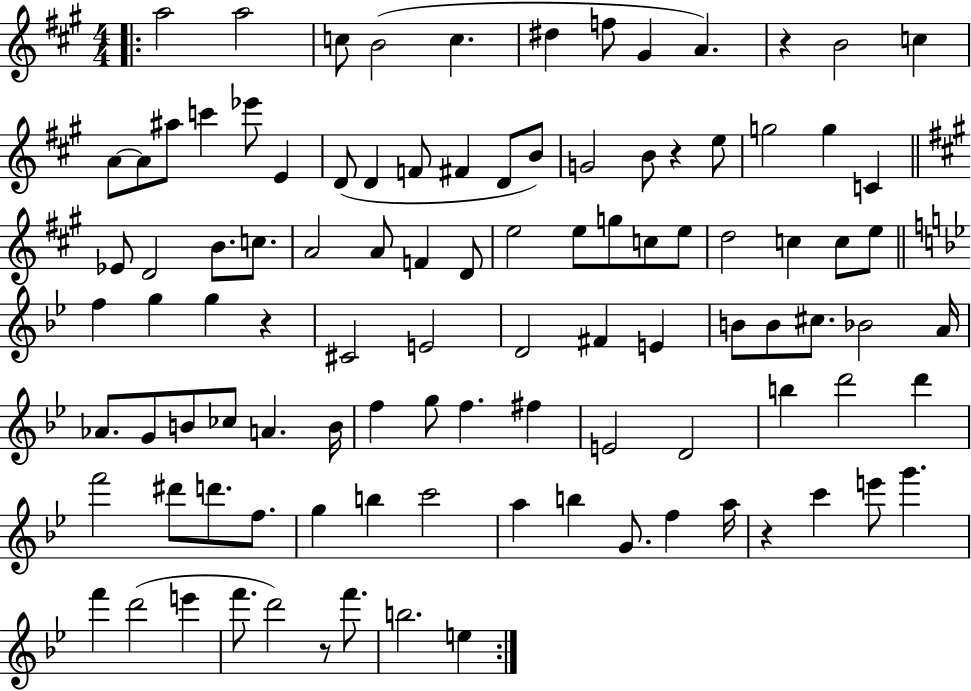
{
  \clef treble
  \numericTimeSignature
  \time 4/4
  \key a \major
  \repeat volta 2 { \bar ".|:" a''2 a''2 | c''8 b'2( c''4. | dis''4 f''8 gis'4 a'4.) | r4 b'2 c''4 | \break a'8~ a'8 ais''8 c'''4 ees'''8 e'4 | d'8( d'4 f'8 fis'4 d'8 b'8) | g'2 b'8 r4 e''8 | g''2 g''4 c'4 | \break \bar "||" \break \key a \major ees'8 d'2 b'8. c''8. | a'2 a'8 f'4 d'8 | e''2 e''8 g''8 c''8 e''8 | d''2 c''4 c''8 e''8 | \break \bar "||" \break \key bes \major f''4 g''4 g''4 r4 | cis'2 e'2 | d'2 fis'4 e'4 | b'8 b'8 cis''8. bes'2 a'16 | \break aes'8. g'8 b'8 ces''8 a'4. b'16 | f''4 g''8 f''4. fis''4 | e'2 d'2 | b''4 d'''2 d'''4 | \break f'''2 dis'''8 d'''8. f''8. | g''4 b''4 c'''2 | a''4 b''4 g'8. f''4 a''16 | r4 c'''4 e'''8 g'''4. | \break f'''4 d'''2( e'''4 | f'''8. d'''2) r8 f'''8. | b''2. e''4 | }
}